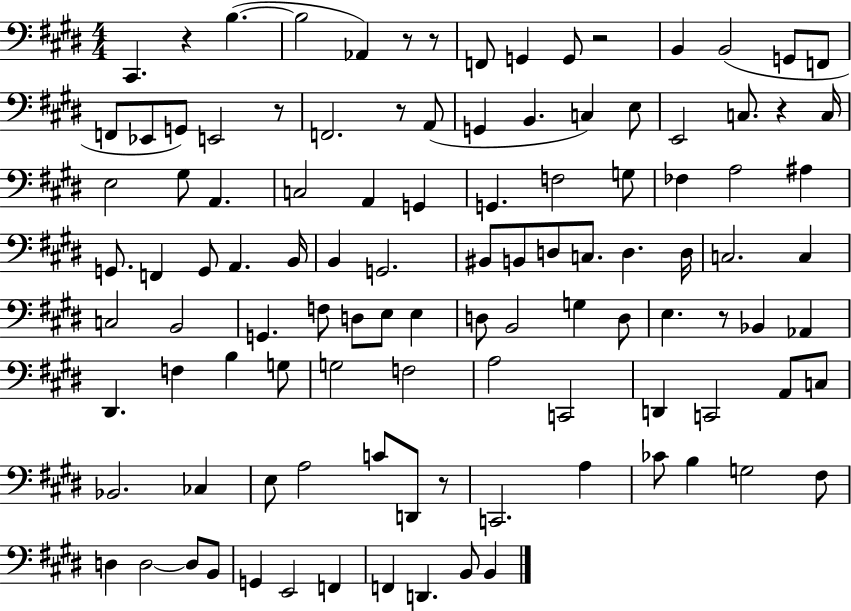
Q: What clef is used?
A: bass